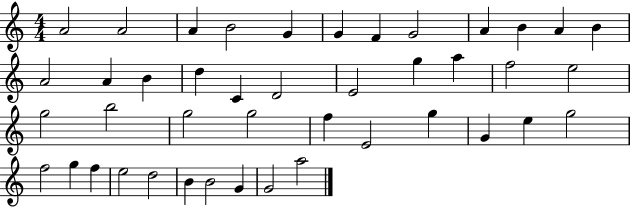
A4/h A4/h A4/q B4/h G4/q G4/q F4/q G4/h A4/q B4/q A4/q B4/q A4/h A4/q B4/q D5/q C4/q D4/h E4/h G5/q A5/q F5/h E5/h G5/h B5/h G5/h G5/h F5/q E4/h G5/q G4/q E5/q G5/h F5/h G5/q F5/q E5/h D5/h B4/q B4/h G4/q G4/h A5/h